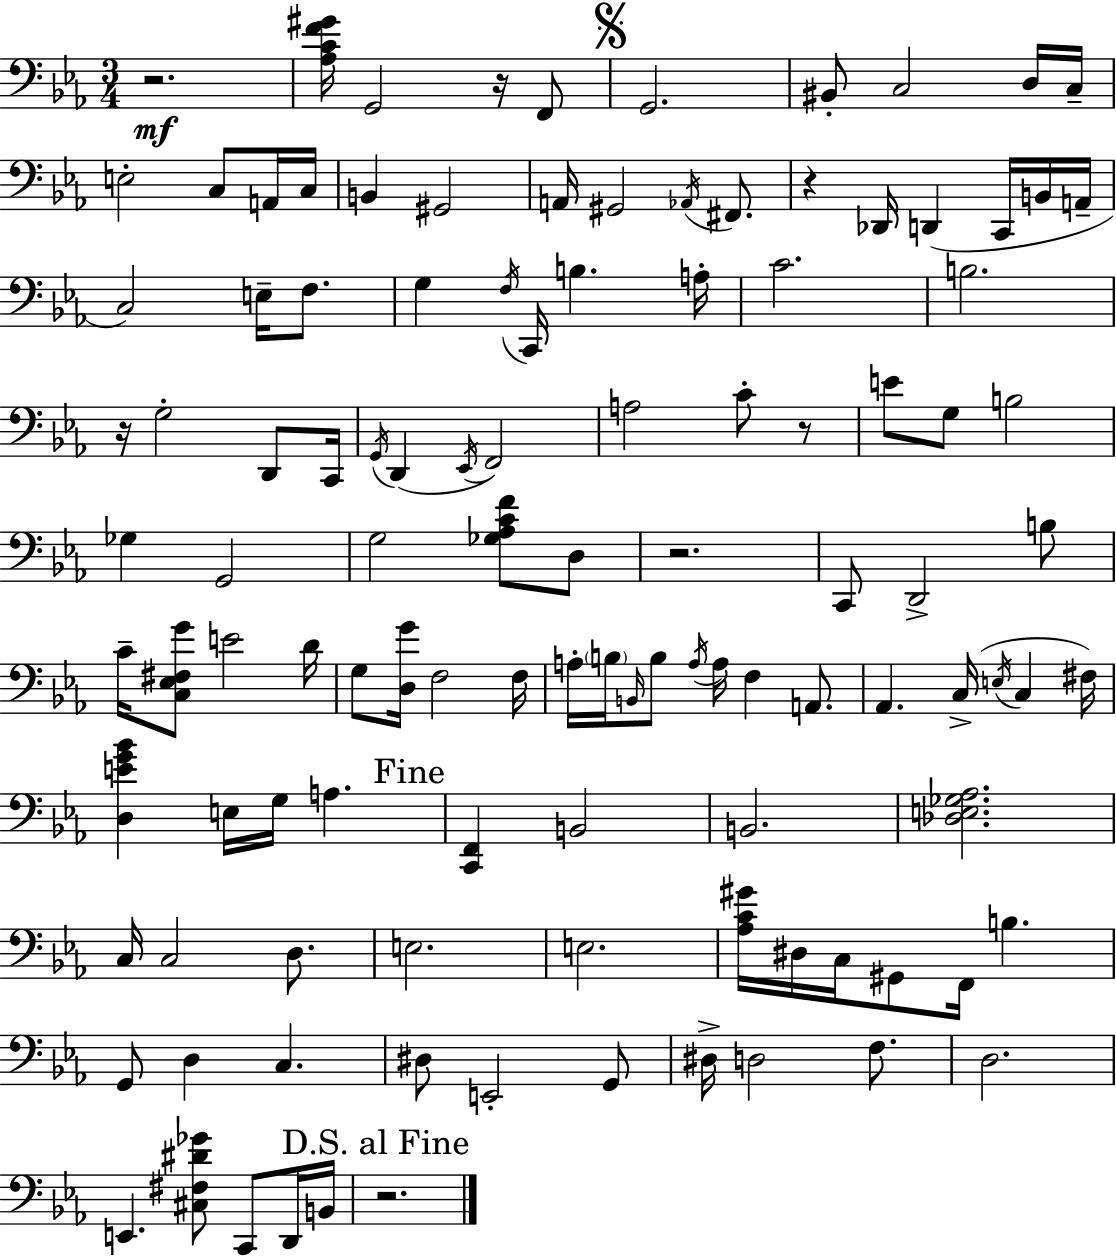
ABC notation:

X:1
T:
M:3/4
L:1/8
K:Cm clef=bass
!mf!z6 | [A,CF^G]/2 =G,,4 z/2 F,, !segno!| G,,6 | .^B,, C,4 D,/2 !tenuto!C,/2 |
.=E,4 C, =A,,/2 C,/2 | =B,,2 ^G,,4 | =A,,/2 ^G,,4 {/_A,,/2} ^F,,3/2 | z2 _D,,/2 (=D,,2 C,,/2 =B,,/2 !tenuto!=A,,/2 |
C,4) !tenuto!=E,/2 F,3/2 | G,2 {/F,/2} C,,/2 =B,3 .=A,/2 | C6 | =B,6 |
z/2 .G,4 D,, C,,/2 | {/G,,/2} (D,,2 {/E,,/2} F,,4) | =A,4 .C z | =E G, =B,4 |
_G,2 =G,,4 | G,4 [_G,A,CF] D, | z6 | C,, !accent!D,,4 =B, |
!tenuto!C/2 [C,E,^F,G] =E4 D/2 | G, [D,G]/2 F,4 F,/2 | .=A,/2 =B,/2 {=B,,/2} =B, {/=A,/2} =A,/2 F,2 =A,,3/2 | A,,3 (!accent!C,/2 {/=E,/2} C,2 ^F,/2) |
[D,=EGB]2 =E,/2 G,/2 =A,3 "^Fine"| [C,,F,,]2 =B,,4 | =B,,6 | [_D,=E,_G,A,]6 |
C,/2 C,4 D,3/2 | =E,6 | =E,6 | [A,C^G]/2 ^D,/2 C,/2 ^G,, F,,/2 =B,3 |
G,, D,2 C,3 | ^D, .=E,,4 G,, | !accent!^D,/2 =D,4 F,3/2 | D,6 |
=E,,3 [^C,^F,^D_G] =C,, =D,,/2 =B,,/2 | z6 "^D.S. al Fine"|]